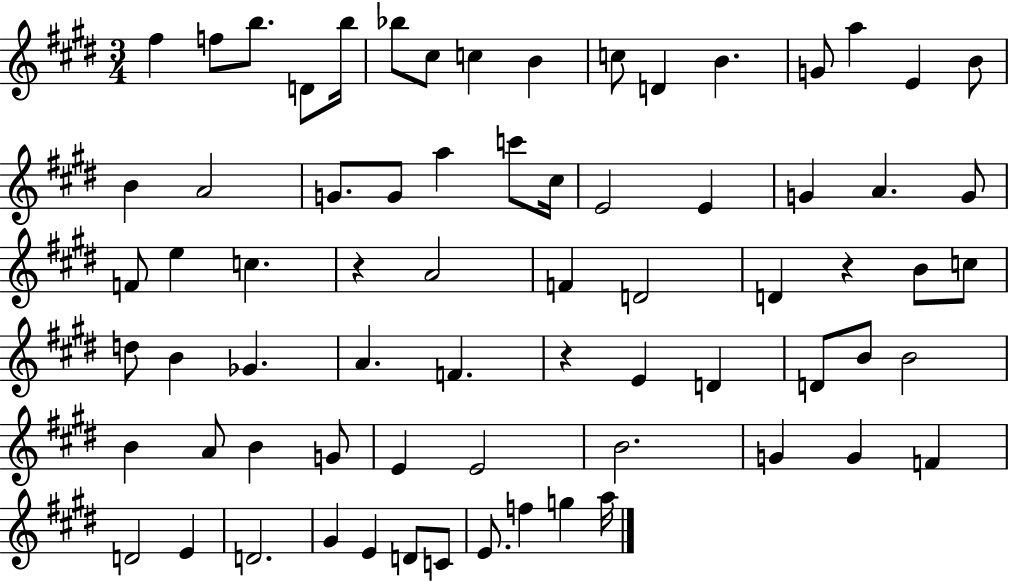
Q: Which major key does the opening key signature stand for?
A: E major